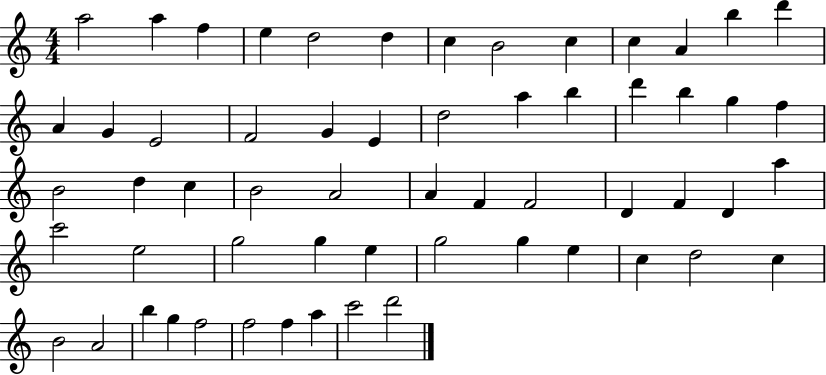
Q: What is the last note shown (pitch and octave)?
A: D6